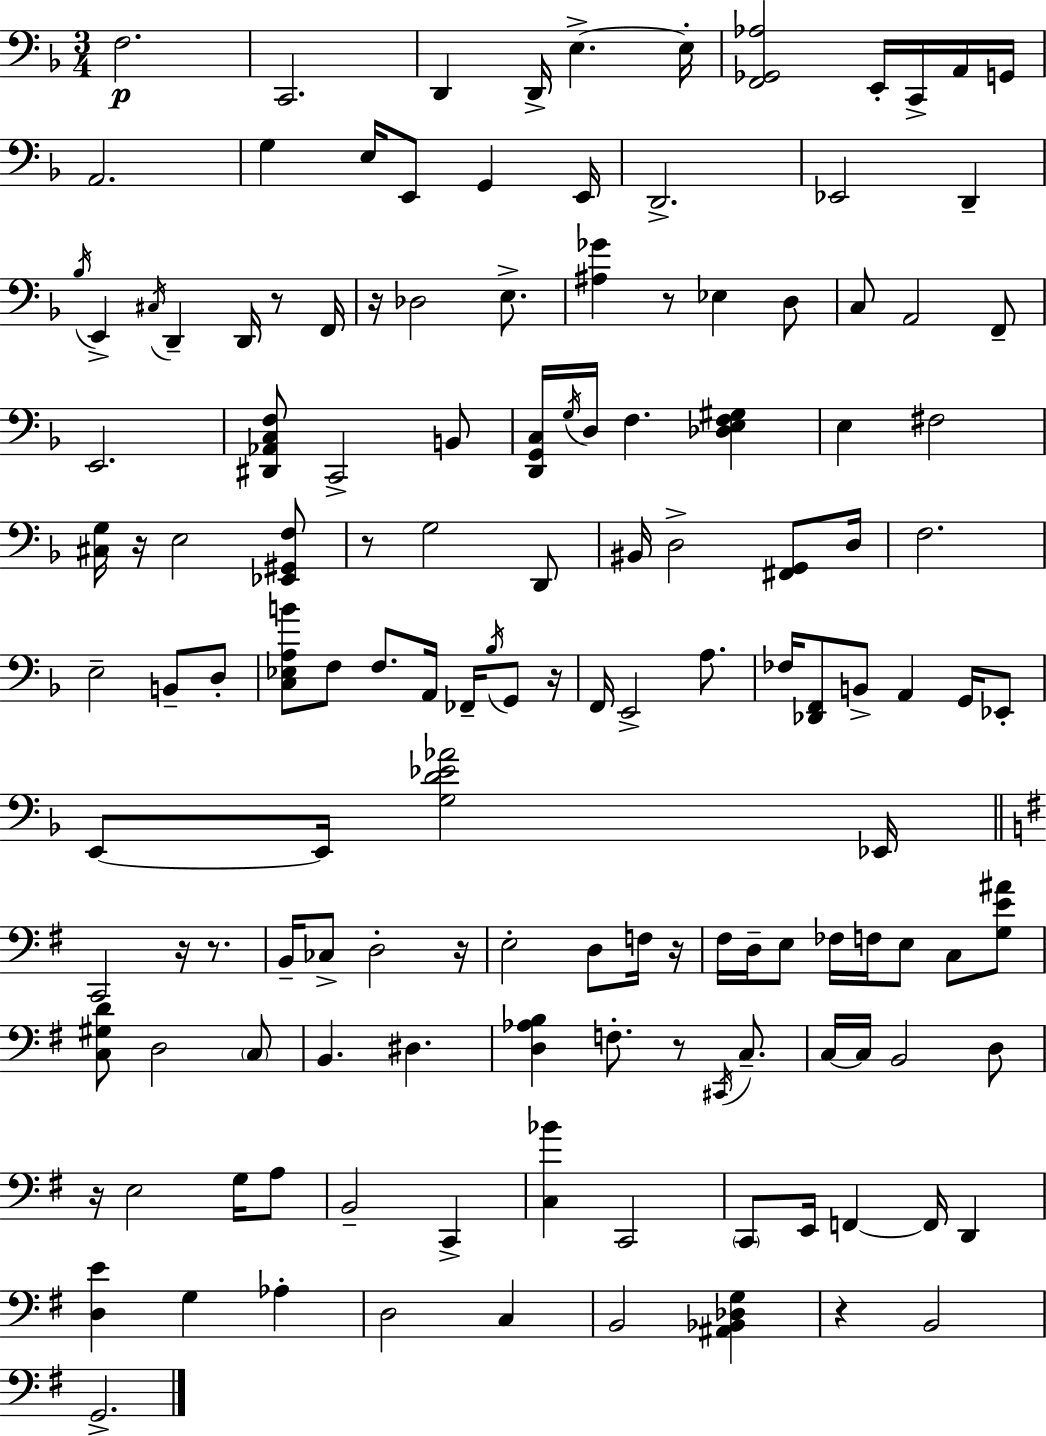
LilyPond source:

{
  \clef bass
  \numericTimeSignature
  \time 3/4
  \key f \major
  f2.\p | c,2. | d,4 d,16-> e4.->~ e16-. | <f, ges, aes>2 e,16-. c,16-> a,16 g,16 | \break a,2. | g4 e16 e,8 g,4 e,16 | d,2.-> | ees,2 d,4-- | \break \acciaccatura { bes16 } e,4-> \acciaccatura { cis16 } d,4-- d,16 r8 f,16 | r16 des2 e8.-> | <ais ges'>4 r8 ees4 d8 | c8 a,2 f,8-- | \break e,2. | <dis, aes, c f>8 c,2-> b,8 | <d, g, c>16 \acciaccatura { g16 } d16 f4. <des e f gis>4 | e4 fis2 | \break <cis g>16 r16 e2 <ees, gis, f>8 | r8 g2 d,8 | bis,16 d2-> <fis, g,>8 d16 | f2. | \break e2-- b,8-- d8-. | <c ees a b'>8 f8 f8. a,16 fes,16-- \acciaccatura { bes16 } g,8 r16 | f,16 e,2-> a8. | fes16 <des, f,>8 b,8-> a,4 g,16 ees,8-. | \break e,8~ e,16 <g d' ees' aes'>2 ees,16 | \bar "||" \break \key e \minor c,2 r16 r8. | b,16-- ces8-> d2-. r16 | e2-. d8 f16 r16 | fis16 d16-- e8 fes16 f16 e8 c8 <g e' ais'>8 | \break <c gis d'>8 d2 \parenthesize c8 | b,4. dis4. | <d aes b>4 f8.-. r8 \acciaccatura { cis,16 } c8.-- | c16~ c16 b,2 d8 | \break r16 e2 g16 a8 | b,2-- c,4-> | <c bes'>4 c,2 | \parenthesize c,8 e,16 f,4~ f,16 d,4 | \break <d e'>4 g4 aes4-. | d2 c4 | b,2 <ais, bes, des g>4 | r4 b,2 | \break g,2.-> | \bar "|."
}